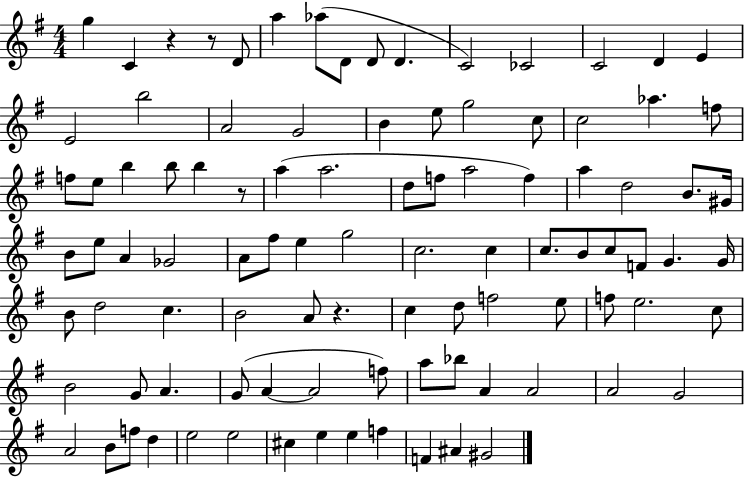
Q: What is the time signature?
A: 4/4